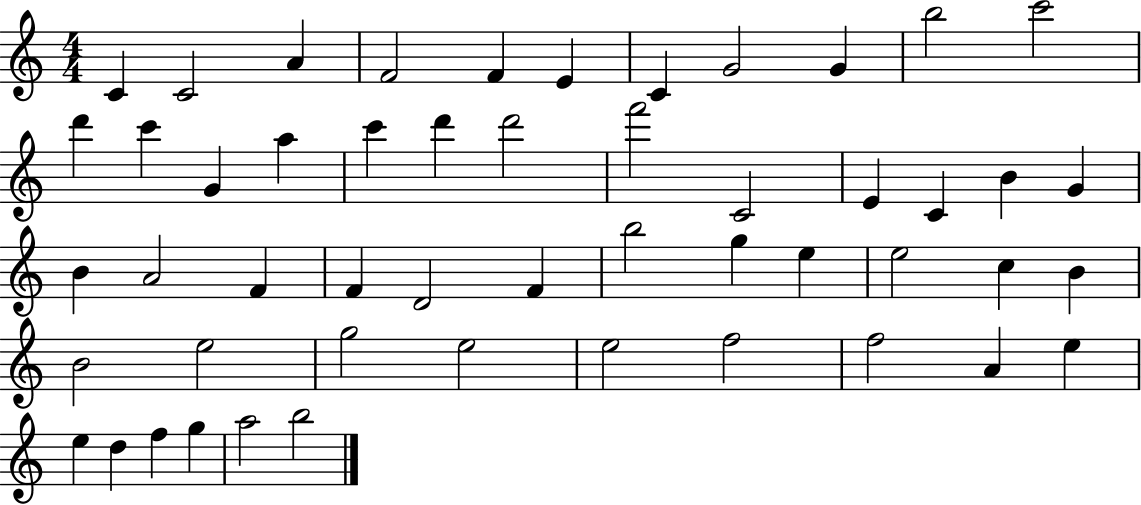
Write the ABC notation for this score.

X:1
T:
M:4/4
L:1/8
K:C
C2 C4 A2 | F4 F2 E2 | C2 G4 G2 | b4 c'4 |
d'2 c'2 G2 a2 | c'2 d'2 d'4 | f'4 C4 | E2 C2 B2 G2 |
B2 A4 F2 | F2 D4 F2 | b4 g2 e2 | e4 c2 B2 |
B4 e4 | g4 e4 | e4 f4 | f4 A2 e2 |
e2 d2 f2 g2 | a4 b4 |]